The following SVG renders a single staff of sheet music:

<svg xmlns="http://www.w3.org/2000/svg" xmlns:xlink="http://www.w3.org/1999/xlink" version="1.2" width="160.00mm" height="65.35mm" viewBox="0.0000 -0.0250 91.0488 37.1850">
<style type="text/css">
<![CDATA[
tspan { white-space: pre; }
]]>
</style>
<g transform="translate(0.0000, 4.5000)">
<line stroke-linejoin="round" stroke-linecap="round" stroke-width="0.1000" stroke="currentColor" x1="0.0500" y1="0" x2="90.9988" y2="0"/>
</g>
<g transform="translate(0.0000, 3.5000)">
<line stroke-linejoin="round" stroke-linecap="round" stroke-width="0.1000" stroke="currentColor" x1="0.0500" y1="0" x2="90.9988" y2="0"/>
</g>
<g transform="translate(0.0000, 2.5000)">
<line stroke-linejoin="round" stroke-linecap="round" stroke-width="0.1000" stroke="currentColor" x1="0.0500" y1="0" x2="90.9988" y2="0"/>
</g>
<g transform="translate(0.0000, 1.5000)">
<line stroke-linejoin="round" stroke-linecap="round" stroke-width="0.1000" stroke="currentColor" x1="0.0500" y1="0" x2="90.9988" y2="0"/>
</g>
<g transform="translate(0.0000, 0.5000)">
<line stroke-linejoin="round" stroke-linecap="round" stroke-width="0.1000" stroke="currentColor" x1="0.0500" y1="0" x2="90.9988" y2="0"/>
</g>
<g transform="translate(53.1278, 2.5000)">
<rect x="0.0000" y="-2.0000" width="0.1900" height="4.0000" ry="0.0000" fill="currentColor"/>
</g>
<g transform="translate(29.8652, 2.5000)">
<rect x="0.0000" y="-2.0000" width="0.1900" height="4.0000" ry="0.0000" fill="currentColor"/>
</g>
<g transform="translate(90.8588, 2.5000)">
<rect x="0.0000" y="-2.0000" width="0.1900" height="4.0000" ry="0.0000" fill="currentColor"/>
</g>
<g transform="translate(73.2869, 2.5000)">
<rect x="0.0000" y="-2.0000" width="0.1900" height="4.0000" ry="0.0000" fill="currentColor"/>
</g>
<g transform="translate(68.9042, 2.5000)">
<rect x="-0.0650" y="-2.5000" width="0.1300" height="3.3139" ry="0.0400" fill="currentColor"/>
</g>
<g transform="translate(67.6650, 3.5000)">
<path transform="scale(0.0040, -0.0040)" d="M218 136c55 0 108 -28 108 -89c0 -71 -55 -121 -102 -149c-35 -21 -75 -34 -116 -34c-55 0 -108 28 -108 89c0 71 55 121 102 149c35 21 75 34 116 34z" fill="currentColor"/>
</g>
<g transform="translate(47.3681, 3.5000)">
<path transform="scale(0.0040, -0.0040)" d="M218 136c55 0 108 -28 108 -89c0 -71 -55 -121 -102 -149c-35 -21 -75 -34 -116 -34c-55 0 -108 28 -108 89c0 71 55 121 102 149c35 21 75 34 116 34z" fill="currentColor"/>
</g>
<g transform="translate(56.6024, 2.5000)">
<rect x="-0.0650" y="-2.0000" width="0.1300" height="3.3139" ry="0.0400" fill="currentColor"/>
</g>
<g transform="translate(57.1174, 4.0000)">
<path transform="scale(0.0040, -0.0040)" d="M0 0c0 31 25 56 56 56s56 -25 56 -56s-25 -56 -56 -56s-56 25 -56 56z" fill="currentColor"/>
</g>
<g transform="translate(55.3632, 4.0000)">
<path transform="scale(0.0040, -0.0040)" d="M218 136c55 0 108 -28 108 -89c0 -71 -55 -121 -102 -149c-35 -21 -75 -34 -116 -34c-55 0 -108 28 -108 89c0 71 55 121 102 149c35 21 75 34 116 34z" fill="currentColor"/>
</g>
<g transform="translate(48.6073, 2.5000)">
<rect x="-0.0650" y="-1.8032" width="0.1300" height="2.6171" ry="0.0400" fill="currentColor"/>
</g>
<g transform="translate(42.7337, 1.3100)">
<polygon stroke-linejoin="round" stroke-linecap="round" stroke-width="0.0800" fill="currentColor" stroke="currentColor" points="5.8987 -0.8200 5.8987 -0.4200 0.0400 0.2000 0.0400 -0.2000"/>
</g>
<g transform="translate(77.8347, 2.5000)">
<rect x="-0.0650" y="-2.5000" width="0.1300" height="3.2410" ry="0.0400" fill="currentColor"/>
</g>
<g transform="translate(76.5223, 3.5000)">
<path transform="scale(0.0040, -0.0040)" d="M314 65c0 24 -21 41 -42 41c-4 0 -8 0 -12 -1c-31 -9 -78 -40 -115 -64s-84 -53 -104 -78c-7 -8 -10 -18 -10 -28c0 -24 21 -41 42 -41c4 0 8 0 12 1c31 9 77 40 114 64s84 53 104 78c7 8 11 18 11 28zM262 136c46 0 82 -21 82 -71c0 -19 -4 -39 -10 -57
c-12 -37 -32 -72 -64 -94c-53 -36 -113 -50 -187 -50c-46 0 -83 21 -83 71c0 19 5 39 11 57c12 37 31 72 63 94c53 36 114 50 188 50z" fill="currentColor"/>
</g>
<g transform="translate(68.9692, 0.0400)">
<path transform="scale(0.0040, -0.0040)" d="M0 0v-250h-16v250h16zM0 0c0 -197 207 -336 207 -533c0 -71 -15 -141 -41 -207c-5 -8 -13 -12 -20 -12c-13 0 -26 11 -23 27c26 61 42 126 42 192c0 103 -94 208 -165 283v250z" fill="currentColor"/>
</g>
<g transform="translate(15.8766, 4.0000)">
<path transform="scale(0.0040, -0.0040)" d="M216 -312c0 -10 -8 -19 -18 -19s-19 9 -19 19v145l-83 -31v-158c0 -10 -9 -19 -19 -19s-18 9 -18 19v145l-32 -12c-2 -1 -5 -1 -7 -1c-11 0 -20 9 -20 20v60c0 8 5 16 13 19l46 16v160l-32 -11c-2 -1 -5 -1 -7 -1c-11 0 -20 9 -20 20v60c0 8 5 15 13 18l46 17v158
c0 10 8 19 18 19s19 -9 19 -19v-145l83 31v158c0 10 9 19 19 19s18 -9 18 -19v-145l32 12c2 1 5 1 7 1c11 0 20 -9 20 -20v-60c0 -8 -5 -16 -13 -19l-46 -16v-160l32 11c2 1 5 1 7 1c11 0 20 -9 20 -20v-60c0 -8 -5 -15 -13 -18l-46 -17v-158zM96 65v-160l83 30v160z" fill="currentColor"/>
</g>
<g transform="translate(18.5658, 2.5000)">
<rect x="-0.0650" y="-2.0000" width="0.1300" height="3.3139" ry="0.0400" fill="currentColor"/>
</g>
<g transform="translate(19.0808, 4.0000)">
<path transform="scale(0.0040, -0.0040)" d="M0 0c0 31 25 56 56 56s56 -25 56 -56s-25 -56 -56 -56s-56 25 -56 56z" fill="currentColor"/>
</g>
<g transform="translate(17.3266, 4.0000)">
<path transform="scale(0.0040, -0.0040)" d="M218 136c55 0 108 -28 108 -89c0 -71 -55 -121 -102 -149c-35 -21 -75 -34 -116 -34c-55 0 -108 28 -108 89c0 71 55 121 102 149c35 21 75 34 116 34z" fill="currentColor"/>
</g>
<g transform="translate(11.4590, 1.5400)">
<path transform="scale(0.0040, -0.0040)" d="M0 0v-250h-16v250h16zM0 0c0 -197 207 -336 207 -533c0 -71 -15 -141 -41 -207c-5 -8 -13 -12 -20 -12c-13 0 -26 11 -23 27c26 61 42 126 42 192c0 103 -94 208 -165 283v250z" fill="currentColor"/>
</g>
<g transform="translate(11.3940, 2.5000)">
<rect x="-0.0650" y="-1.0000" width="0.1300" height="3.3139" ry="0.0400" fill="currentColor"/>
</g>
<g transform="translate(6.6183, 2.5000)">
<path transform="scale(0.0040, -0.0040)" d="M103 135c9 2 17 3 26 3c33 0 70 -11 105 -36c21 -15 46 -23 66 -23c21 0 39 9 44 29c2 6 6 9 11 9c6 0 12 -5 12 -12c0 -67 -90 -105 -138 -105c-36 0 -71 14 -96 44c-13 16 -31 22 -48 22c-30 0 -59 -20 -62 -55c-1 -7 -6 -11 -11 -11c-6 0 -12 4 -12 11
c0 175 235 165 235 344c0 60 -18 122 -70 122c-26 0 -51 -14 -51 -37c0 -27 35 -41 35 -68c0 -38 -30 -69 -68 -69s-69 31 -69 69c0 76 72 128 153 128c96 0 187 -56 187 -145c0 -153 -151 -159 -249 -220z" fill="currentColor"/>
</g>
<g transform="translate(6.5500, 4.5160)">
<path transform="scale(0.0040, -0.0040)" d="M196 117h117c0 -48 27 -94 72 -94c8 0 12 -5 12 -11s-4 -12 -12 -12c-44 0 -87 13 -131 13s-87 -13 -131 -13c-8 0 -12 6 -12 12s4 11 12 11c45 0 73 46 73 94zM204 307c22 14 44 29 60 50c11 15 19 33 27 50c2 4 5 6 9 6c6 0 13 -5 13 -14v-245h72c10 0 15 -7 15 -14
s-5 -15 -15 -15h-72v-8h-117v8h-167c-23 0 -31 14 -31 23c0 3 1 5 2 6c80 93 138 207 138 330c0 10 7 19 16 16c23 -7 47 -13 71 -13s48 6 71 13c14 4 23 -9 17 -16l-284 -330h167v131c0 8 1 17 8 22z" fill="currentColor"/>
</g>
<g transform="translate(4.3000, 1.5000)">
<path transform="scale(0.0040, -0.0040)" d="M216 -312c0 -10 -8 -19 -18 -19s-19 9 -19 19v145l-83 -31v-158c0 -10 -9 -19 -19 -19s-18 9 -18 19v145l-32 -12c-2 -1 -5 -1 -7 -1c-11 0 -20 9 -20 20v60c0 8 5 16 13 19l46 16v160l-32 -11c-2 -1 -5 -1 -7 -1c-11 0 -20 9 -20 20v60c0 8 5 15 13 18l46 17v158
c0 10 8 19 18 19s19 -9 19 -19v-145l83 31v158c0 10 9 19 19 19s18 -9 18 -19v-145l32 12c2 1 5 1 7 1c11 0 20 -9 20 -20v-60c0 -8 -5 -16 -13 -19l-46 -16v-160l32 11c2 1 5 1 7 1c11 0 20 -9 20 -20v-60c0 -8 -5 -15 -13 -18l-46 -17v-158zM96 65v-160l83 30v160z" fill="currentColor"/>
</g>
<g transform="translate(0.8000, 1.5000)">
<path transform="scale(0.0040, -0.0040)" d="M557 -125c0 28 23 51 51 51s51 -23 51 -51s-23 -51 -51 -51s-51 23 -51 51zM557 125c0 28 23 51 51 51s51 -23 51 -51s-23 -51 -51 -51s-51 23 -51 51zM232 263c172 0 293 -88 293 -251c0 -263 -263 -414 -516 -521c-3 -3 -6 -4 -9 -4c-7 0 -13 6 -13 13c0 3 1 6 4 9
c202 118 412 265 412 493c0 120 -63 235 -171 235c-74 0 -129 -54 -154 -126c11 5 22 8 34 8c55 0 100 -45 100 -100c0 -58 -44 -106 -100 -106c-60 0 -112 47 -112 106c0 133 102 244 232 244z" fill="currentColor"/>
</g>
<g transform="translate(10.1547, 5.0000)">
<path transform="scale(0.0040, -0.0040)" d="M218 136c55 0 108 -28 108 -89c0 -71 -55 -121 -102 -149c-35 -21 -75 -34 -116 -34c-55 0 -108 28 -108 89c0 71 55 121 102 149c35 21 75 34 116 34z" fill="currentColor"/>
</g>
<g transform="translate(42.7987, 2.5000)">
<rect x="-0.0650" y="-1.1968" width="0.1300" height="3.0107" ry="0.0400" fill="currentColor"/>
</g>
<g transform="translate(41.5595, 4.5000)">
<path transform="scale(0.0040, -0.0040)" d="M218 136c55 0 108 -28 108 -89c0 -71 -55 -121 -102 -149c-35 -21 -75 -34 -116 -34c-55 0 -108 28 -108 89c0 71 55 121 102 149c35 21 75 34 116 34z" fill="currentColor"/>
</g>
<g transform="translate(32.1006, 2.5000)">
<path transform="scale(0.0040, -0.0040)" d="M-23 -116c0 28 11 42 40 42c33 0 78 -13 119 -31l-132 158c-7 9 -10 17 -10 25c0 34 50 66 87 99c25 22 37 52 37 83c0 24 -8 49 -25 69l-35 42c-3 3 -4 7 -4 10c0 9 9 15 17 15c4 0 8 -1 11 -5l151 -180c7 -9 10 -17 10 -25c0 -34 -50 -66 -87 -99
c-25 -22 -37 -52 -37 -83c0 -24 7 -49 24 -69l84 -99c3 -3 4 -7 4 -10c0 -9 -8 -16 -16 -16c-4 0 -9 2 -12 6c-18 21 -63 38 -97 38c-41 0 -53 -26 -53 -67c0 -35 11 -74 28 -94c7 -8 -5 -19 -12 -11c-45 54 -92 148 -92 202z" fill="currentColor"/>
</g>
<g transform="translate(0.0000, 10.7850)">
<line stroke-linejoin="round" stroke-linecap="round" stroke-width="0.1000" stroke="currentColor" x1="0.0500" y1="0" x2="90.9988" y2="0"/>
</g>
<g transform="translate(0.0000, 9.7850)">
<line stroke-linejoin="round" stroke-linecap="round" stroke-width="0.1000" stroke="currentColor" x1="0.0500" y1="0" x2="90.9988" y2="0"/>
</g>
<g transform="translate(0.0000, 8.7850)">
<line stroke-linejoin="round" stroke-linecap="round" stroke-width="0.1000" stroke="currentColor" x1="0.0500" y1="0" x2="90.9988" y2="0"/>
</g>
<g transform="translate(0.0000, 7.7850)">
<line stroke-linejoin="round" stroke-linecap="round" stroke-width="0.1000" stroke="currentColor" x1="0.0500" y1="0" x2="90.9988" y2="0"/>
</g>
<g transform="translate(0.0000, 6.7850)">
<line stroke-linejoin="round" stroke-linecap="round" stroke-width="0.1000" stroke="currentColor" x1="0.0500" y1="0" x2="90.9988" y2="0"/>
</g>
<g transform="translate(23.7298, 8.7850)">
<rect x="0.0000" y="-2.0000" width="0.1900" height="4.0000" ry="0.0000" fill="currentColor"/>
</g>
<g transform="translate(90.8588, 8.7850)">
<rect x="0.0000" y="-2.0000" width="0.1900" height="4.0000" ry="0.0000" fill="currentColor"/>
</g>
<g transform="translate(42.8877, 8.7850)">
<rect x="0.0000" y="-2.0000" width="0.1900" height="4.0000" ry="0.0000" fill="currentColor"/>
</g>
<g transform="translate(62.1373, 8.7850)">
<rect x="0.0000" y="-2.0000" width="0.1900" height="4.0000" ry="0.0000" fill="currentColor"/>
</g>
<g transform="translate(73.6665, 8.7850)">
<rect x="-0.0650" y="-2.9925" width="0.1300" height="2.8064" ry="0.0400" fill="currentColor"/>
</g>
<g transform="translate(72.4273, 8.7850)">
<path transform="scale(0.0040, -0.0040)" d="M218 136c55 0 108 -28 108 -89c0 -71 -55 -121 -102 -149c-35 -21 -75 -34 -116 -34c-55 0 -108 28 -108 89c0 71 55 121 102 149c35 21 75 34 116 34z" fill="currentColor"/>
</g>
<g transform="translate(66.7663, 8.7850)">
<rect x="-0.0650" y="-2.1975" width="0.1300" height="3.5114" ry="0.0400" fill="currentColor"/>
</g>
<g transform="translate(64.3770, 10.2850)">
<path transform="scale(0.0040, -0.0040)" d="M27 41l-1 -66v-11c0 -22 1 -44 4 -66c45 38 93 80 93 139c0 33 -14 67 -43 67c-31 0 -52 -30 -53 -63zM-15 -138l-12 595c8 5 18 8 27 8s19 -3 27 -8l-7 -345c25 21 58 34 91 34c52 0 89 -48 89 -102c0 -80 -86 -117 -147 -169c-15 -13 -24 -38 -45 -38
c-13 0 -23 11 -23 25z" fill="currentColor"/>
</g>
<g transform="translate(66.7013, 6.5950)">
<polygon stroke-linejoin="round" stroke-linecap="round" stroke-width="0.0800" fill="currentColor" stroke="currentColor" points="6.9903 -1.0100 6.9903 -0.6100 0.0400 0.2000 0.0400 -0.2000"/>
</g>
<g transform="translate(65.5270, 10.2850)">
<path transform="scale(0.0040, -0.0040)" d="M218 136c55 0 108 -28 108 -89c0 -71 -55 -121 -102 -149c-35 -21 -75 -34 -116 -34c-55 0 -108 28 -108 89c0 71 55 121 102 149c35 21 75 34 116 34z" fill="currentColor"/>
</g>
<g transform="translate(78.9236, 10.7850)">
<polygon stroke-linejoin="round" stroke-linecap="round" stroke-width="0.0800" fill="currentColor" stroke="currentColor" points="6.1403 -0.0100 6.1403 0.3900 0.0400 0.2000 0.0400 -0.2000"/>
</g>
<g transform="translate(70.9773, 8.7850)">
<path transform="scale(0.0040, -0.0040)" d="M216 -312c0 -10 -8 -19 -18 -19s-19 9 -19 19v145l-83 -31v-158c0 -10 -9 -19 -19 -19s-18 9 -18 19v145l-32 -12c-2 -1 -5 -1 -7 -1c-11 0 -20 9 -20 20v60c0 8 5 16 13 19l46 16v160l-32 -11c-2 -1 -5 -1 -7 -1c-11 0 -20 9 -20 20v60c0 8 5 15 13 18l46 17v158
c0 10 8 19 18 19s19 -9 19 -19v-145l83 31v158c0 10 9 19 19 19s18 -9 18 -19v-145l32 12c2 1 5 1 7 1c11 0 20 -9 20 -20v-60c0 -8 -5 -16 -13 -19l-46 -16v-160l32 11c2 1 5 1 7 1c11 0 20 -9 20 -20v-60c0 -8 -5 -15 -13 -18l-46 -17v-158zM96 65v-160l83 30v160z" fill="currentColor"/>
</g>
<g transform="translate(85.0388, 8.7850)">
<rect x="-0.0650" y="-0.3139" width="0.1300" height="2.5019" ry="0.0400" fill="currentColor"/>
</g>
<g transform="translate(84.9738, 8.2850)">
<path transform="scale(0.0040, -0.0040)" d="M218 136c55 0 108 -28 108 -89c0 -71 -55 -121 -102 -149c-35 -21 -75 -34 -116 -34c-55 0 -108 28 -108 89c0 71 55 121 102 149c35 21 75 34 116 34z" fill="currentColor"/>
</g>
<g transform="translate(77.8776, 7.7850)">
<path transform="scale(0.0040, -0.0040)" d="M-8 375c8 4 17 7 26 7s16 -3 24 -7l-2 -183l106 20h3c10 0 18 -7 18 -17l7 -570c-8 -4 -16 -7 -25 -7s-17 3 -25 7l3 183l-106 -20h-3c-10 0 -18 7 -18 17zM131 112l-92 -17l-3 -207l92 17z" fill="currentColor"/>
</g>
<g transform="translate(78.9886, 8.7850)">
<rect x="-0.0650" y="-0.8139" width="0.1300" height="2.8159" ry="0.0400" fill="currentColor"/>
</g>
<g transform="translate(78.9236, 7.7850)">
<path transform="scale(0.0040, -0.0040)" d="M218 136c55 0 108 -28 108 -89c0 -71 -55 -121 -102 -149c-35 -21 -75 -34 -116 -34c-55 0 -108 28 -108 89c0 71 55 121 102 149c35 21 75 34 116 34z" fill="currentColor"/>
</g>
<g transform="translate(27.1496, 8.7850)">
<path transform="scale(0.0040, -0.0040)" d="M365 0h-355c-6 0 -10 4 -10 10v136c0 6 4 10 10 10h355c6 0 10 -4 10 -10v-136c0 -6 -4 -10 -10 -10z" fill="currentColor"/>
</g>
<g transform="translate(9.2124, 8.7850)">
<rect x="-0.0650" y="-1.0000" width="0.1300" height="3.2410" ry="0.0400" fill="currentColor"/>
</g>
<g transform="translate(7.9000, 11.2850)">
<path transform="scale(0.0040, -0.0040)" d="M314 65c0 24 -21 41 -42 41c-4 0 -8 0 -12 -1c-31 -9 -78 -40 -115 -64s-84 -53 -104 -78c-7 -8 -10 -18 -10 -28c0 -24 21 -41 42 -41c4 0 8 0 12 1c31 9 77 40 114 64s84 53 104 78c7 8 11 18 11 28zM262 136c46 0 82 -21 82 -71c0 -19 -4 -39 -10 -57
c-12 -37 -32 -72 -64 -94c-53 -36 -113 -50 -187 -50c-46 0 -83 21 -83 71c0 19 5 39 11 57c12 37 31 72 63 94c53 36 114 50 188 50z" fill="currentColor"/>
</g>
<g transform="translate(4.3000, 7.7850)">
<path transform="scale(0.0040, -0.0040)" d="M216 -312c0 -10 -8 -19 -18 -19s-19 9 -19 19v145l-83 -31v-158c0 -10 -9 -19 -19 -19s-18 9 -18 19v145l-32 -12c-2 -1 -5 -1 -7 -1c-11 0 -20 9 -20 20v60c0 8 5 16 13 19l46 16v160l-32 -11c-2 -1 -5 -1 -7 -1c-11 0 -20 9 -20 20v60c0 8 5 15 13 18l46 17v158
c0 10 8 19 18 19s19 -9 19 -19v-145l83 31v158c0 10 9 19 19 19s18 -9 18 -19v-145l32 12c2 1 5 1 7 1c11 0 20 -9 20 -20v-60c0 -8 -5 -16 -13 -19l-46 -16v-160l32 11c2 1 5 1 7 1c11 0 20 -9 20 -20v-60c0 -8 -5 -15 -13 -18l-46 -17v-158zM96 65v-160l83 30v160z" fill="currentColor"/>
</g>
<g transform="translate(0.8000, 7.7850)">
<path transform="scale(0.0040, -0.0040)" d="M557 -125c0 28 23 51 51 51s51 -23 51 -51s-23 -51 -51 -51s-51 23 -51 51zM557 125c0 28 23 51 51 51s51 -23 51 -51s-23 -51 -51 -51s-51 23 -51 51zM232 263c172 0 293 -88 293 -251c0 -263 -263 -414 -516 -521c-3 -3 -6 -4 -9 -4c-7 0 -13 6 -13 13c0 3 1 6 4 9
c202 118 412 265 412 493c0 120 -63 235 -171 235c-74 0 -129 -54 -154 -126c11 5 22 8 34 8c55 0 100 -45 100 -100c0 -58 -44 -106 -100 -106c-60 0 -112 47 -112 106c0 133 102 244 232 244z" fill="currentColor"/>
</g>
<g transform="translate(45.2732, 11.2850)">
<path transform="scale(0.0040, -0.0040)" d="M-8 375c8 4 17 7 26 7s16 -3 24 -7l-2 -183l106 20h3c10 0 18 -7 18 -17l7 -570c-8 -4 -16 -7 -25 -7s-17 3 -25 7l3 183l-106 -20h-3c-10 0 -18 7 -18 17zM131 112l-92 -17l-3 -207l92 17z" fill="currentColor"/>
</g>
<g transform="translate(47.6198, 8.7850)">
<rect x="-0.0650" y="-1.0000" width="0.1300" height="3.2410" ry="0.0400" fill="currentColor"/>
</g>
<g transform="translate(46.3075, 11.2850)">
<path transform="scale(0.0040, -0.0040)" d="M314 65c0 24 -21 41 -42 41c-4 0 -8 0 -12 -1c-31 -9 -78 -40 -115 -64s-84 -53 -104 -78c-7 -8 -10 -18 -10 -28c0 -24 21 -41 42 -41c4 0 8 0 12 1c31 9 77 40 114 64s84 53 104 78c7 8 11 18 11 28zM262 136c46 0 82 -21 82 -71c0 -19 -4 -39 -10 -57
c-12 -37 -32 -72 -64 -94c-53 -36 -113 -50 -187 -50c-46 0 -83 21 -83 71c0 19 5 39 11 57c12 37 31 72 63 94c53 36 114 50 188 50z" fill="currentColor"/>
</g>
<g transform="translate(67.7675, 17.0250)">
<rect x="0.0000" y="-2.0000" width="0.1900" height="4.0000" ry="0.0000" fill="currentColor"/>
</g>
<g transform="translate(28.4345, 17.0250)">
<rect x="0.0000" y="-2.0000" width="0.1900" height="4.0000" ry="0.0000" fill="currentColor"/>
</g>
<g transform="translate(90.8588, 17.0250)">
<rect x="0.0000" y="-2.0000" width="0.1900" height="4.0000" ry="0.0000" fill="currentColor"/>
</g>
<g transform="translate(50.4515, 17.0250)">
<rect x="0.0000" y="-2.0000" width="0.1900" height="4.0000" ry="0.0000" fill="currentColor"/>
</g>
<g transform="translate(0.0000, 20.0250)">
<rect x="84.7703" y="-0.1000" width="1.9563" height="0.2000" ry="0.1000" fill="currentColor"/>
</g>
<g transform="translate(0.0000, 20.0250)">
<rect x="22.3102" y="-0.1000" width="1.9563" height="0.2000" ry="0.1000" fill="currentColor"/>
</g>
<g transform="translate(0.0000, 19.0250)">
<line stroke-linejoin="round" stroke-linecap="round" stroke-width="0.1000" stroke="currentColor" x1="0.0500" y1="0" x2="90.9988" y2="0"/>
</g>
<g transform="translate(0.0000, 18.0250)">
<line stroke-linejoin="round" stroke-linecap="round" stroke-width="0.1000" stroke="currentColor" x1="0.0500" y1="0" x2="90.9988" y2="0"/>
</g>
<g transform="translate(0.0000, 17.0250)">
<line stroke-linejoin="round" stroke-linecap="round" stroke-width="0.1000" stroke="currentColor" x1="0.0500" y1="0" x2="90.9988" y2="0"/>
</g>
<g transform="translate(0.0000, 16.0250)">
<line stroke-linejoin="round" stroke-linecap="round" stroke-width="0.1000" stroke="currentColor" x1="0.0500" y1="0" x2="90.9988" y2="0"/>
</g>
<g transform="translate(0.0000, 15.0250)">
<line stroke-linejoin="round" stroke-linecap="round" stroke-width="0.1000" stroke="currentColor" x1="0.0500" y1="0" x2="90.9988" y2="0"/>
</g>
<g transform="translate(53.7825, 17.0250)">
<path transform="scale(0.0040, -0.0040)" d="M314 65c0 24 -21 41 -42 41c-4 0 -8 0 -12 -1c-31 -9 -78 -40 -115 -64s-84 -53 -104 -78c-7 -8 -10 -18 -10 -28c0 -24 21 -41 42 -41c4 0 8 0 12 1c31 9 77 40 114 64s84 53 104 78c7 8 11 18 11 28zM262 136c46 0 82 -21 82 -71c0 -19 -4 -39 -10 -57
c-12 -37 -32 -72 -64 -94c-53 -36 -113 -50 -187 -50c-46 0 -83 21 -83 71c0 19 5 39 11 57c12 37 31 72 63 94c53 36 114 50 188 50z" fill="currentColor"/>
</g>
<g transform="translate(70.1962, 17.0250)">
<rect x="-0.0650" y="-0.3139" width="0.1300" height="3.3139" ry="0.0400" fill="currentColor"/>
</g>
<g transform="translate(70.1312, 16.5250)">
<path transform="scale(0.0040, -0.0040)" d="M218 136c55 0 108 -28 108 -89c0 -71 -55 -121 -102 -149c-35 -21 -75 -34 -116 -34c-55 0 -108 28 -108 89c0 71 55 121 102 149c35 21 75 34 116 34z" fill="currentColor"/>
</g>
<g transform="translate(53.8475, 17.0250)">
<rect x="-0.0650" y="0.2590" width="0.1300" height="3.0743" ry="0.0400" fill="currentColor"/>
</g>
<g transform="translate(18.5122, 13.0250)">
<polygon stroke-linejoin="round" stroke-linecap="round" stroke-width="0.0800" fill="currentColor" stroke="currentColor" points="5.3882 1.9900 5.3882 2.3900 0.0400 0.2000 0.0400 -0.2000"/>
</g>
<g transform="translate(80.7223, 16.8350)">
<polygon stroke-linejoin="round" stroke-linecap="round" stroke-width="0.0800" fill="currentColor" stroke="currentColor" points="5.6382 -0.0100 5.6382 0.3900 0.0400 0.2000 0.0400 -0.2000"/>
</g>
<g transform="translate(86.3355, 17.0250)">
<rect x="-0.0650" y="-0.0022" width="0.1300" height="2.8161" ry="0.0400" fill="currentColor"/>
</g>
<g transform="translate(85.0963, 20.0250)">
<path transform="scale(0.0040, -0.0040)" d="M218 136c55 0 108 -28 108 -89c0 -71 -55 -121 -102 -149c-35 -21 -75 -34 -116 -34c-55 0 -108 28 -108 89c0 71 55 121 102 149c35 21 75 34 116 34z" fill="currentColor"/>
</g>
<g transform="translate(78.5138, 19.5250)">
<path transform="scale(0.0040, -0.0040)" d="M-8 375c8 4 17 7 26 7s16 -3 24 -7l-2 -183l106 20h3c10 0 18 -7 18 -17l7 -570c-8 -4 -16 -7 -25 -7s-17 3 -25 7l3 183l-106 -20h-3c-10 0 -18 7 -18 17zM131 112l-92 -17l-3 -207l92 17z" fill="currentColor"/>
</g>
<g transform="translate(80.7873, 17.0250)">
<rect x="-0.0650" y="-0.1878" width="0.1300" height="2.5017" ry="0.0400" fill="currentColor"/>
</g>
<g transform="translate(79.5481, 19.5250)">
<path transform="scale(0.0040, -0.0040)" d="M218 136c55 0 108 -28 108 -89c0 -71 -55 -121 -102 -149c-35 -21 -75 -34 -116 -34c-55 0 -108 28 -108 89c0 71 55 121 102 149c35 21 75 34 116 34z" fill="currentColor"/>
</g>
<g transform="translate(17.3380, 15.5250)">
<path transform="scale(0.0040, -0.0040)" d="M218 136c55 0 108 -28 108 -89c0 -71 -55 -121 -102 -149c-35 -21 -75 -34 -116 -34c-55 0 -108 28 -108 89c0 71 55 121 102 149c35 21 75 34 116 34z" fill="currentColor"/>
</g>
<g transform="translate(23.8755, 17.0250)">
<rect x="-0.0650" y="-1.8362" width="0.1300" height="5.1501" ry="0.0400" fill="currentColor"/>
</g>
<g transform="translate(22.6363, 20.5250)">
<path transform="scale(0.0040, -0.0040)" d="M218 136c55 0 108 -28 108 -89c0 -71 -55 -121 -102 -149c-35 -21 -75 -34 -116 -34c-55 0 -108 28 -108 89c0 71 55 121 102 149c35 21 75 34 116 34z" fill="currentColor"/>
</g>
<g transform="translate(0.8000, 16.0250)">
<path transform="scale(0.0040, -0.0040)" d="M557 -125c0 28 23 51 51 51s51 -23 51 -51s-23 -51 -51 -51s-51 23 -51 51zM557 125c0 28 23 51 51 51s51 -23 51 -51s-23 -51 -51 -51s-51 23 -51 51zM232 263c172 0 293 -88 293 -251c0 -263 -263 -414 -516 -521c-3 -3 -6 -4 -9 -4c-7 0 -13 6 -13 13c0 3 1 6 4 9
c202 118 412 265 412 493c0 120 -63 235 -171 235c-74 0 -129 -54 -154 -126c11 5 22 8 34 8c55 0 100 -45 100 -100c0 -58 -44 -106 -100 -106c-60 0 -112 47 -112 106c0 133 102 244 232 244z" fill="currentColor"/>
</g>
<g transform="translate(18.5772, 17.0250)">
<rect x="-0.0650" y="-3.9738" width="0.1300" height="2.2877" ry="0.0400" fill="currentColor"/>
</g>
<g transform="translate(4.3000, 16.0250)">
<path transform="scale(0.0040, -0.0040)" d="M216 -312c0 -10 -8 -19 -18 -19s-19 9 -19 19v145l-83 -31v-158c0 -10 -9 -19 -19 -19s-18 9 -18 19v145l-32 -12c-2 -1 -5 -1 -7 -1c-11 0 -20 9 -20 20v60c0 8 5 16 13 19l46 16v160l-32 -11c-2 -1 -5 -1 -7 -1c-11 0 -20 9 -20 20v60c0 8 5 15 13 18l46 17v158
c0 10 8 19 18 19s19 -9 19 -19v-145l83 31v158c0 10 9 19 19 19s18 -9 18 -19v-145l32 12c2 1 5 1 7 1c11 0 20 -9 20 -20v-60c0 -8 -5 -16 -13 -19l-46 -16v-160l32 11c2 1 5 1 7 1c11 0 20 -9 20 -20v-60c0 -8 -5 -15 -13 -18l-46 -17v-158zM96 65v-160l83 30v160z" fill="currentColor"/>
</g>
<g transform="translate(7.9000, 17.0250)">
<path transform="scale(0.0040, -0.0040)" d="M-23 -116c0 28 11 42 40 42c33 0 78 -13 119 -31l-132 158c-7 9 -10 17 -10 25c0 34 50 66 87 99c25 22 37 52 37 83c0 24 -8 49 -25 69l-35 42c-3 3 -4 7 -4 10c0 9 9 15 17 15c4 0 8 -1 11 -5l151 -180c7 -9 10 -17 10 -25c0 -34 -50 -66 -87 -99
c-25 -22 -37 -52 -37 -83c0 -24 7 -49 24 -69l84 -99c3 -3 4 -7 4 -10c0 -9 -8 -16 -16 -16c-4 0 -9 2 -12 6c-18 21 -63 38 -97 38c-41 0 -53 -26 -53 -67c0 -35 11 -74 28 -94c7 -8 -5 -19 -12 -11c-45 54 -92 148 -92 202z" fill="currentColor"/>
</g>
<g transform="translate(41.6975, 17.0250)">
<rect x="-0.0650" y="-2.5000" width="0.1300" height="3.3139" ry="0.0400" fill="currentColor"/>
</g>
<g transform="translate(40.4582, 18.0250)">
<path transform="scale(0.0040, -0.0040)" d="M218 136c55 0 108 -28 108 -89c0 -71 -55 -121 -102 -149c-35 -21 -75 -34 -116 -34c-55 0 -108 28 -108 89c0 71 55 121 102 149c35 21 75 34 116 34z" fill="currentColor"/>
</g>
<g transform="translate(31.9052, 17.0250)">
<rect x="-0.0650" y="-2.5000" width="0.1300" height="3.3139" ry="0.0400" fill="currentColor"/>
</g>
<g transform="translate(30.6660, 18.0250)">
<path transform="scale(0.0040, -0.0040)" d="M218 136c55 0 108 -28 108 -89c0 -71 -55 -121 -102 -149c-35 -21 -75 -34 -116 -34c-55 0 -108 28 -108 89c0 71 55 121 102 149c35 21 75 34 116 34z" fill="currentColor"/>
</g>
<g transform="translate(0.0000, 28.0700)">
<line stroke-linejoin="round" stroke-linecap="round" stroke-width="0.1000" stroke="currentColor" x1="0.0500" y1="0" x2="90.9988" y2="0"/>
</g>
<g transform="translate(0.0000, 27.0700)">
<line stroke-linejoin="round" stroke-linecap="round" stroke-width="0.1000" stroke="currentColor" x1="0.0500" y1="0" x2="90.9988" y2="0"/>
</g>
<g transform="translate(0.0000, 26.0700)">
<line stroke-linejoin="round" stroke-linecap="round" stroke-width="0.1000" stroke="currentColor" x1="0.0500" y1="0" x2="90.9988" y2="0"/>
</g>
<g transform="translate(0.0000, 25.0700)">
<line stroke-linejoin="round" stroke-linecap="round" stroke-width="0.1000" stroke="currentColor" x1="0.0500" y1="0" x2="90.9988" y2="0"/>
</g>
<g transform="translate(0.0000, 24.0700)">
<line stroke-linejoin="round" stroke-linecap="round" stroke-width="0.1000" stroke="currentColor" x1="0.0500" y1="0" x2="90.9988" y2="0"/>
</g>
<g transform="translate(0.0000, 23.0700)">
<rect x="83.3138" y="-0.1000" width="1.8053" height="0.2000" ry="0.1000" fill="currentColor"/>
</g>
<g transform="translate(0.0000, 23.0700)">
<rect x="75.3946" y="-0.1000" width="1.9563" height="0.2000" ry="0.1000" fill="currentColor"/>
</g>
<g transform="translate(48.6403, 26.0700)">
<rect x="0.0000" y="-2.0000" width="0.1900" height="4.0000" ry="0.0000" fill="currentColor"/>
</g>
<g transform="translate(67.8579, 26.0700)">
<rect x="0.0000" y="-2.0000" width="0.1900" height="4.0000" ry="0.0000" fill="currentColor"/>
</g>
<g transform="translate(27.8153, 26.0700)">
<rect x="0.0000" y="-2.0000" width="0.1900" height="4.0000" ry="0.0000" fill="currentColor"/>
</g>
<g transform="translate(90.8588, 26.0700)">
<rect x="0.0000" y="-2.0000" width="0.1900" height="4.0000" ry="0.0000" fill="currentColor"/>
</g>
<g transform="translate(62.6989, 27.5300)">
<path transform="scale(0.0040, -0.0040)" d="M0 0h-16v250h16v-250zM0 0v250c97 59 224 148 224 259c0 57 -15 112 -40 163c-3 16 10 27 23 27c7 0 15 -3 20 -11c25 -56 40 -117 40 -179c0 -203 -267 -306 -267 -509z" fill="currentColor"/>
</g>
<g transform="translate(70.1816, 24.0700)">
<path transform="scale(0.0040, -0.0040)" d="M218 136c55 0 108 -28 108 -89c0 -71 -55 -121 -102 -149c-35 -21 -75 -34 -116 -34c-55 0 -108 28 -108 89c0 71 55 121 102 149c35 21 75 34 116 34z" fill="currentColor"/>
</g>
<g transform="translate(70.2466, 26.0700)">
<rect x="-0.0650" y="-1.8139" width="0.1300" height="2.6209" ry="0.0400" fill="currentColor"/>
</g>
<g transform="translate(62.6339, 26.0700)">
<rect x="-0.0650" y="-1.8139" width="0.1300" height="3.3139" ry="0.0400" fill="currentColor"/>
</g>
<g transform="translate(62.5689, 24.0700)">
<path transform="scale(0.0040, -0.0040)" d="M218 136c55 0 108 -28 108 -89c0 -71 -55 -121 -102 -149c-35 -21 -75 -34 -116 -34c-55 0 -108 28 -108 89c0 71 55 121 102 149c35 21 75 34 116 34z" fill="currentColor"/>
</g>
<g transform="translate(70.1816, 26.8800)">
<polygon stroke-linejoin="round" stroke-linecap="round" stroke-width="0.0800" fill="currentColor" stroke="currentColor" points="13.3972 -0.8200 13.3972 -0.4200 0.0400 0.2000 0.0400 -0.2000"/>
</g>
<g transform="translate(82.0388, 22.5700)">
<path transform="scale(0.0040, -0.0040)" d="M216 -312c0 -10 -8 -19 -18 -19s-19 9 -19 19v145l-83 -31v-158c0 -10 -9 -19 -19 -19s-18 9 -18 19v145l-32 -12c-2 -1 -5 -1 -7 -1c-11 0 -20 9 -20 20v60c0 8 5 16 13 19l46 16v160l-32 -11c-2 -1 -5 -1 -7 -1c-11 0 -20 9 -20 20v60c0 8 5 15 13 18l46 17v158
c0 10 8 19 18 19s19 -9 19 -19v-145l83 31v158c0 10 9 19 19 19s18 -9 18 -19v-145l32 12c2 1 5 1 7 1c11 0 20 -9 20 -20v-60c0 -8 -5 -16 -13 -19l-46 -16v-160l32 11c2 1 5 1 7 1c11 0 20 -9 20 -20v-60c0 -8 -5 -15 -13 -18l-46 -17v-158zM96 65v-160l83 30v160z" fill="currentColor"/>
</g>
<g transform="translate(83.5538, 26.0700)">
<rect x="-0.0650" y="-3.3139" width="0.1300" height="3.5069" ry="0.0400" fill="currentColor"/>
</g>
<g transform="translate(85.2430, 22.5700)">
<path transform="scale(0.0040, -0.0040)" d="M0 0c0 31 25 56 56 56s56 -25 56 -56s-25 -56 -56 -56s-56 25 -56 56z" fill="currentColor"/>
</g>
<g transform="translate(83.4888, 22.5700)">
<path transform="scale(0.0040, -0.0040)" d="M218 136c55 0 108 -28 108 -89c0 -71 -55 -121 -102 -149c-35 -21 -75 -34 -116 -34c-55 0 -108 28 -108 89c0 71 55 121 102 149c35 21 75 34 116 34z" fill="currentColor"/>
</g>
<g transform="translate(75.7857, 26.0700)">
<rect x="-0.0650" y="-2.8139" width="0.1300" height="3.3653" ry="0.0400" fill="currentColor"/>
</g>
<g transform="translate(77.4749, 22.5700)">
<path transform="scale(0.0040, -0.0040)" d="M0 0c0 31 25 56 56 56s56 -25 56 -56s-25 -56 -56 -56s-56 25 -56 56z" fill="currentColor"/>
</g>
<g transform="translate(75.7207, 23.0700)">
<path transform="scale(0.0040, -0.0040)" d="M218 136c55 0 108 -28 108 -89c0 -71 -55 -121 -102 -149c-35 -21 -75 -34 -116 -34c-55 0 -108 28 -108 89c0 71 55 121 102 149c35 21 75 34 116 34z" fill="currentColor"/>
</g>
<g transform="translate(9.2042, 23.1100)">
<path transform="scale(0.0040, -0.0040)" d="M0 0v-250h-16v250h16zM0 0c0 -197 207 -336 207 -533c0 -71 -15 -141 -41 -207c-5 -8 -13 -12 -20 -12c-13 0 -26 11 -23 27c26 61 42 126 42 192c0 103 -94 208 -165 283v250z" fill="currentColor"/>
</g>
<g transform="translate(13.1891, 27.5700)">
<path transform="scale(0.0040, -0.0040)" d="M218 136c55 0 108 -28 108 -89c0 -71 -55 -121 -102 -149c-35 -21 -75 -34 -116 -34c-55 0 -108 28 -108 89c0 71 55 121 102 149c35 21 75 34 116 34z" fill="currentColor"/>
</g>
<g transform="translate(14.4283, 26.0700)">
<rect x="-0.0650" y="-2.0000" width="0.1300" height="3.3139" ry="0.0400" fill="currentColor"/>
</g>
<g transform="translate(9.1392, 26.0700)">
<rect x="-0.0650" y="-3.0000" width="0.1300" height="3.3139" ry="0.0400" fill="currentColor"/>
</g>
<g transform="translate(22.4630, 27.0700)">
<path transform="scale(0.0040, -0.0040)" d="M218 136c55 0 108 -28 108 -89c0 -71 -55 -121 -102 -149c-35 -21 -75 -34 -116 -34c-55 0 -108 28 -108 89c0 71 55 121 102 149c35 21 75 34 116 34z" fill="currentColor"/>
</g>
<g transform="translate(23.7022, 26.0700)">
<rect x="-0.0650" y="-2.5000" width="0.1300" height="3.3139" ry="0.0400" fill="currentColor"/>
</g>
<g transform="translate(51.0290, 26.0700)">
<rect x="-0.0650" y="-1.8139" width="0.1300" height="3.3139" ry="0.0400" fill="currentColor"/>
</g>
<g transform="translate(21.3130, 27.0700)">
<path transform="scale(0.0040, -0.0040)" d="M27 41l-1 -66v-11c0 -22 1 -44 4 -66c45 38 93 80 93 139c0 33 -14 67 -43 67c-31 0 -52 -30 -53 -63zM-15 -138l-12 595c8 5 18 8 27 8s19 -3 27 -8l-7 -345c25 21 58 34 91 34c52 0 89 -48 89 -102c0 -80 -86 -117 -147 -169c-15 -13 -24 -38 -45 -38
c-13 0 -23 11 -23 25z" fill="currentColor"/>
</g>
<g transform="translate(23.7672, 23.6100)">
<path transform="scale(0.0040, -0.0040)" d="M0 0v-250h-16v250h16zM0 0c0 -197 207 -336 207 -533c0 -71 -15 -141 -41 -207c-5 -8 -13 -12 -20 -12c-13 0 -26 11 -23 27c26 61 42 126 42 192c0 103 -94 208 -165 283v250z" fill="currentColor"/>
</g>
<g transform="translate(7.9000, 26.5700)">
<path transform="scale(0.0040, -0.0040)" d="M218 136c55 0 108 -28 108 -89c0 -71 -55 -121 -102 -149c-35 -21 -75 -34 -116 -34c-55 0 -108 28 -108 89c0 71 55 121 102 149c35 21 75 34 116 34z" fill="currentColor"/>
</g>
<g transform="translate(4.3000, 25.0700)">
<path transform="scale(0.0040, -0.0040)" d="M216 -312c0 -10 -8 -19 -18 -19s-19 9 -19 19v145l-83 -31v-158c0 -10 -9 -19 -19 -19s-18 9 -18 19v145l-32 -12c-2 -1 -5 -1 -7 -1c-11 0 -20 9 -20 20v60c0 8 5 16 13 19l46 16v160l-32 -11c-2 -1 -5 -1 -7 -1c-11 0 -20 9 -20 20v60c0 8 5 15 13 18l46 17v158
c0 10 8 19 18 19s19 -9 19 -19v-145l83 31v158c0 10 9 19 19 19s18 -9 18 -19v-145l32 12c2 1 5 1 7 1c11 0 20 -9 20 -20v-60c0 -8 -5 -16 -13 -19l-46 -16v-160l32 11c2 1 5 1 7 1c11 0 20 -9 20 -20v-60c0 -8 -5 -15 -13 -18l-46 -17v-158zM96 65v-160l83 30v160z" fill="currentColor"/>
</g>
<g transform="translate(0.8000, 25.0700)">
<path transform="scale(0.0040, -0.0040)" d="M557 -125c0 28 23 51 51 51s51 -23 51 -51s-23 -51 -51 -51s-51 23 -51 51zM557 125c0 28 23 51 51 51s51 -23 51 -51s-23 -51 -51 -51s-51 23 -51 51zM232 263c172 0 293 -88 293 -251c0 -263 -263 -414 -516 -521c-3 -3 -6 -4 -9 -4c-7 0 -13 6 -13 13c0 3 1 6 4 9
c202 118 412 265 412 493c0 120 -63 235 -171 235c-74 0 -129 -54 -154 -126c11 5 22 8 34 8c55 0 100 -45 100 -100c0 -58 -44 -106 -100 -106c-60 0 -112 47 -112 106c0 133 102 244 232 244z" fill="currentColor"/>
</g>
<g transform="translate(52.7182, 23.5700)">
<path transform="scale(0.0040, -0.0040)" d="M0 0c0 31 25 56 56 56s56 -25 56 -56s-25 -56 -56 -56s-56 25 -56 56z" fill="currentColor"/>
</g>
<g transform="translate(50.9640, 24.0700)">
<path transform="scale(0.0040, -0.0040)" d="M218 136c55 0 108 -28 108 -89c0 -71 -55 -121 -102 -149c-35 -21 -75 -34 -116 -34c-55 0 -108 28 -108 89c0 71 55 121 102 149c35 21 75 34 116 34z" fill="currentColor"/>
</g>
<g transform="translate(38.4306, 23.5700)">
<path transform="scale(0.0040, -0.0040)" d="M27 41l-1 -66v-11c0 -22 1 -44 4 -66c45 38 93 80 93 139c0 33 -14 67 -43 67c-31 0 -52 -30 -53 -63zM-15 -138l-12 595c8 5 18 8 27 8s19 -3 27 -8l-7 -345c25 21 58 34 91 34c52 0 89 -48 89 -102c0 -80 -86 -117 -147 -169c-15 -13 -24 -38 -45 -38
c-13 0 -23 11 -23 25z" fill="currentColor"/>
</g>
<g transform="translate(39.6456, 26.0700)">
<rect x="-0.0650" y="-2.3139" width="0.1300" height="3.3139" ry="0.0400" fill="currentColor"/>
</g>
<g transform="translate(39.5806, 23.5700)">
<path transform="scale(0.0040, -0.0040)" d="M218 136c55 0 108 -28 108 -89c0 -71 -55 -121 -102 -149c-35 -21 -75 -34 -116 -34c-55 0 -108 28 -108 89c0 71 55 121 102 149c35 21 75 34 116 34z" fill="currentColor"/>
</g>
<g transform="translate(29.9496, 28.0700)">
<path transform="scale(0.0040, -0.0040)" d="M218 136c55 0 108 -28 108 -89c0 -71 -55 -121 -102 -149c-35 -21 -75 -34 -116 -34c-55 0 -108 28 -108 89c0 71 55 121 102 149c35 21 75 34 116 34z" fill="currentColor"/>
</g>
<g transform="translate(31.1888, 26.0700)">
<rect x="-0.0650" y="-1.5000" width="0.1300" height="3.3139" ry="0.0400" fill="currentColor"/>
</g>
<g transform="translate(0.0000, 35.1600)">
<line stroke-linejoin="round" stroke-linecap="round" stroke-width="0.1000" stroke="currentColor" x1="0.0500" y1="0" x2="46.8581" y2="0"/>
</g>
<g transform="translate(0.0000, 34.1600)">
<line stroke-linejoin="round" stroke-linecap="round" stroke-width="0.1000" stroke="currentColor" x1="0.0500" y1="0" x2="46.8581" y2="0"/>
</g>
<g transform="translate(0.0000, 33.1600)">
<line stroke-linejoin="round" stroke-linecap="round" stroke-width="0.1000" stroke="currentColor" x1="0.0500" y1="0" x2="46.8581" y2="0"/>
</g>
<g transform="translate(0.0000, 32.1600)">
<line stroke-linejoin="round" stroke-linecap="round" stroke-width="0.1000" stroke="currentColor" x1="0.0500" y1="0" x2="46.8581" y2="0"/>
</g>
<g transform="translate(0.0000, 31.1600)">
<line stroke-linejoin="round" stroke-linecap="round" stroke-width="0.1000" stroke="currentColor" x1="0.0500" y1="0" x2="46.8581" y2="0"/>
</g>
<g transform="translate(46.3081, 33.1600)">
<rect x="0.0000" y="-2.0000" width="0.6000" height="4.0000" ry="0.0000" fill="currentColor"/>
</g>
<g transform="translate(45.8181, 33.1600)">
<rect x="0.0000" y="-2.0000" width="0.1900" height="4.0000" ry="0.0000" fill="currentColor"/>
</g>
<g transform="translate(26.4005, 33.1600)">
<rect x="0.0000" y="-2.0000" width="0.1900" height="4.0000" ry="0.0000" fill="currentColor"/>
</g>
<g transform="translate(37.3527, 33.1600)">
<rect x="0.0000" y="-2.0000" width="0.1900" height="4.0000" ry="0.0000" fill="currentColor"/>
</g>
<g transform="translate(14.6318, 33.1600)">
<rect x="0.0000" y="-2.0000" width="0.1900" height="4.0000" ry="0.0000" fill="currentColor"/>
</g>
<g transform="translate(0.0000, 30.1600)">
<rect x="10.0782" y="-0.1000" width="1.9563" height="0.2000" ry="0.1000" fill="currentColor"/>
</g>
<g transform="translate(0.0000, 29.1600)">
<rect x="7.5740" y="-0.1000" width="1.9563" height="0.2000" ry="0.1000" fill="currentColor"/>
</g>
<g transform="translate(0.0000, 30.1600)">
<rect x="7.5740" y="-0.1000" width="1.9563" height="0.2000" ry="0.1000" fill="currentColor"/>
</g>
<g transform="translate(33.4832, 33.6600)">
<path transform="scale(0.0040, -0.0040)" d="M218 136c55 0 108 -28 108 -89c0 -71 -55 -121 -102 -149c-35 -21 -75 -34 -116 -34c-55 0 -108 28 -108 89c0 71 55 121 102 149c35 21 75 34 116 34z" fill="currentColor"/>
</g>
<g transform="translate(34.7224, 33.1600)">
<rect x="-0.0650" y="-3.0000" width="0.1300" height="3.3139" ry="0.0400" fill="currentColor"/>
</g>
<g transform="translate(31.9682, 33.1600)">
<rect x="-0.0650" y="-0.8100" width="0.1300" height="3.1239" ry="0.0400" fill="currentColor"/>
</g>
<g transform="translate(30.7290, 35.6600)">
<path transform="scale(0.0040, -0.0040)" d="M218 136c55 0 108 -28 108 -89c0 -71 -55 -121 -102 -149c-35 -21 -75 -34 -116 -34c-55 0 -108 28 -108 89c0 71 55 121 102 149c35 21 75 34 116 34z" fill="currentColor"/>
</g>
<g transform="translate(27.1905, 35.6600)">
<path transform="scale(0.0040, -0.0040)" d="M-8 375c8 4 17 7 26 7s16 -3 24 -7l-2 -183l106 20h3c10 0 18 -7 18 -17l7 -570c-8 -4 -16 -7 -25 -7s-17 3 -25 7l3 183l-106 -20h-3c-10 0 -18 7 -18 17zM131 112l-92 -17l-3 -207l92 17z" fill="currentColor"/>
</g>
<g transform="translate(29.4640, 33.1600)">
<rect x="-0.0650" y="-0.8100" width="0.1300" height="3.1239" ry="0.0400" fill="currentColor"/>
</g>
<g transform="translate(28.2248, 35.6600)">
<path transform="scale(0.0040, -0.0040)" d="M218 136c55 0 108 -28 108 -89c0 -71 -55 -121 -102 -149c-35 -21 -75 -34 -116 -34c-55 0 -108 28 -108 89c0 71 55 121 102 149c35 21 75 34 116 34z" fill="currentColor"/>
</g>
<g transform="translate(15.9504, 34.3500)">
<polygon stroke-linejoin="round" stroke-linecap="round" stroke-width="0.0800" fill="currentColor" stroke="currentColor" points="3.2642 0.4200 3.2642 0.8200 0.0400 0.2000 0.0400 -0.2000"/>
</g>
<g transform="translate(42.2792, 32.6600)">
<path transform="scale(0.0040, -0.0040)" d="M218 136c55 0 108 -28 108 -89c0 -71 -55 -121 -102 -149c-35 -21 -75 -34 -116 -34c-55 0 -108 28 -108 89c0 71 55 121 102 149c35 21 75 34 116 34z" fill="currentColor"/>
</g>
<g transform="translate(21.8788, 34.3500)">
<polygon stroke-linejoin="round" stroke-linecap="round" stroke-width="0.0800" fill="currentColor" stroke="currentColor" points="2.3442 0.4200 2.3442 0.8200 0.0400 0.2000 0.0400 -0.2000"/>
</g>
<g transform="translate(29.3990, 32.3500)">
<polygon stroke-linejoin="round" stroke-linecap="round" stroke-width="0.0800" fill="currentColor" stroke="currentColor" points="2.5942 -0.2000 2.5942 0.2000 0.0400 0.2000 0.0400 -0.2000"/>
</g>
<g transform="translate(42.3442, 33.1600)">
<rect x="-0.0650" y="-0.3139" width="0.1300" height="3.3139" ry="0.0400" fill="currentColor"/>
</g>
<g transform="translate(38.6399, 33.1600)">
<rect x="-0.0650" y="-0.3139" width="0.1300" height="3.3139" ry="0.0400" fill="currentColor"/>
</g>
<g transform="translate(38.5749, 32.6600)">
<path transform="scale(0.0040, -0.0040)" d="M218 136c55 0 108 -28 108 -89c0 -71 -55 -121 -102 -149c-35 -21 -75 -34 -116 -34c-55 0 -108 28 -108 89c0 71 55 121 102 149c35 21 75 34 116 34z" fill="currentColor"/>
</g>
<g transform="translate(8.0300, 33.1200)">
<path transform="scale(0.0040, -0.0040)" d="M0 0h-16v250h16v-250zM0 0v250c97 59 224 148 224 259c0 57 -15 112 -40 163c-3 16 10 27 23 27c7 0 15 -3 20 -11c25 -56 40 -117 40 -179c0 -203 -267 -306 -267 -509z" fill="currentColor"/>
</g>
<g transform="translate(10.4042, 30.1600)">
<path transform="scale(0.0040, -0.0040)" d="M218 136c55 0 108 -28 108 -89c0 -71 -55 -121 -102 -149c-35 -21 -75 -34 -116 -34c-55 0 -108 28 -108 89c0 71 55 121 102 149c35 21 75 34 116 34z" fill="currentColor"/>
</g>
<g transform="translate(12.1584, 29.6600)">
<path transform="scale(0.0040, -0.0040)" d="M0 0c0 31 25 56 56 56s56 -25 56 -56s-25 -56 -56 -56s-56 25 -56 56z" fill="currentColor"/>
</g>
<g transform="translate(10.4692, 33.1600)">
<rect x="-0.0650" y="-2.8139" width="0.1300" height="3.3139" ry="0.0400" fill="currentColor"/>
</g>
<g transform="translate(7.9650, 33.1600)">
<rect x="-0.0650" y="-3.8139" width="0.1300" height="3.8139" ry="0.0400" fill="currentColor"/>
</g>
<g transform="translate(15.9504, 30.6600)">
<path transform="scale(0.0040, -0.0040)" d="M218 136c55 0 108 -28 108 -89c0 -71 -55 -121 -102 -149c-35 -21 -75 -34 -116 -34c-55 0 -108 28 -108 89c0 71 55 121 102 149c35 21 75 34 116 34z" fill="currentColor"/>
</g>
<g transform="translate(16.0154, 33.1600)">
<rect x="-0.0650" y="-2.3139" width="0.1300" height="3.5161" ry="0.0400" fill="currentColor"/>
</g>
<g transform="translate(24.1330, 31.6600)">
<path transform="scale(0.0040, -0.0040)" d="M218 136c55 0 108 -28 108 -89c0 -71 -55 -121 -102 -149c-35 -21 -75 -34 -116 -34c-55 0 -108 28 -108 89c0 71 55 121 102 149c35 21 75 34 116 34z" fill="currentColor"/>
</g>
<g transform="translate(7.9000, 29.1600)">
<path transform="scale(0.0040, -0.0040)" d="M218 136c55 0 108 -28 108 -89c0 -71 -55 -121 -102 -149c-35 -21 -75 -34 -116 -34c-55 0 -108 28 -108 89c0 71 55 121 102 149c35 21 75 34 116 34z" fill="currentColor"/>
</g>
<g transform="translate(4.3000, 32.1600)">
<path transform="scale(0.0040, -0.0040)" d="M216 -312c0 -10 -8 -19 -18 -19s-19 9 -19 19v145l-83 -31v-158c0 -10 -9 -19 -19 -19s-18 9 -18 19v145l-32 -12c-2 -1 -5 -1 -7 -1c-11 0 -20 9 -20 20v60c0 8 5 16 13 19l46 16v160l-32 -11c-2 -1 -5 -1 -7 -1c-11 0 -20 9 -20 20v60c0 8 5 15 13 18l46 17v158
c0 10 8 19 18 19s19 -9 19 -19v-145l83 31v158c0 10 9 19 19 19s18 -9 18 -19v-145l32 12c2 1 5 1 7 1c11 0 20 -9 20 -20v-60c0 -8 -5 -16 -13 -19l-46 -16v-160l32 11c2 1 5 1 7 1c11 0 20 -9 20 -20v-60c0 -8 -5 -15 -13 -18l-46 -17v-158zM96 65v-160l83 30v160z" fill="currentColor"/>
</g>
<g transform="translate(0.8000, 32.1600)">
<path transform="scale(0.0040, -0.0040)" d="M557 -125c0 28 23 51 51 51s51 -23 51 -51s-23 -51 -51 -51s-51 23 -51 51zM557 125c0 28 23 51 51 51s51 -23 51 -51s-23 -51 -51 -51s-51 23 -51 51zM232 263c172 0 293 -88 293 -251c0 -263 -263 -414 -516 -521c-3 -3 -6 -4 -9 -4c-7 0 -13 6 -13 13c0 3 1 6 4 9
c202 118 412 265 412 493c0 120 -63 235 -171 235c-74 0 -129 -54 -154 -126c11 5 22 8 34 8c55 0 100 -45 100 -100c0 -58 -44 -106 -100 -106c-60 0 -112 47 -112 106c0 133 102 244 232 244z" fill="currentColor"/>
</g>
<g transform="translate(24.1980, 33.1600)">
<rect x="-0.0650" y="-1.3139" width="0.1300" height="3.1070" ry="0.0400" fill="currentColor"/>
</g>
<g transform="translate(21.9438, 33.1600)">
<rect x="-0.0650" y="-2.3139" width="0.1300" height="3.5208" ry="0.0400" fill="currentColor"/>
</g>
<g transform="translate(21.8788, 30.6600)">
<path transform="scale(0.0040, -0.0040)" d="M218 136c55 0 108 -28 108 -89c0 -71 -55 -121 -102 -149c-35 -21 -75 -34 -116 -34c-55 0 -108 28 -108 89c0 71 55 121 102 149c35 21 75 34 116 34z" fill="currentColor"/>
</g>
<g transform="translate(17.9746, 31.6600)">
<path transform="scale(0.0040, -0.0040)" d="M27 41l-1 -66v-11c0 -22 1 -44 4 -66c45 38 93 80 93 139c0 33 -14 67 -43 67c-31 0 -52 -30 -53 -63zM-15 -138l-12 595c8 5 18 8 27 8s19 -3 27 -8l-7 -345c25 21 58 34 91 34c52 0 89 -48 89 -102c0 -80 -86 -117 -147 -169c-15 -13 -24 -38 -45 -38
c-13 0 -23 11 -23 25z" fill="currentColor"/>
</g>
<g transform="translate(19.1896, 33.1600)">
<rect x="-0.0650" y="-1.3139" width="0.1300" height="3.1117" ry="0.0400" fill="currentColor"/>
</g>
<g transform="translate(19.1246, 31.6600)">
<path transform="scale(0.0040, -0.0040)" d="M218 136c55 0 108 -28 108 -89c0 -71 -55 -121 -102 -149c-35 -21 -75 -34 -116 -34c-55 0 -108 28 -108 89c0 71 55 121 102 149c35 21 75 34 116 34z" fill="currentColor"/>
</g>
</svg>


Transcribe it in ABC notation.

X:1
T:
M:2/4
L:1/8
K:G clef=bass
F,, ^A,,3 | z2 G,, B,, | A,,3 B,, | B,,4 |
F,,4 | z4 | =F,,4 | _A,, ^D, =F, E, |
z2 G, D,, | B,,2 B,,2 | D,4 | E,2 =F,, E,, |
C, A,,2 _B,, | G,,2 _B,2 | A,3 A, | A, C3/2 ^D3/2 |
E C3 | B, _G, B, _G, | =F,, =F,, C,2 | E,2 E,2 |]